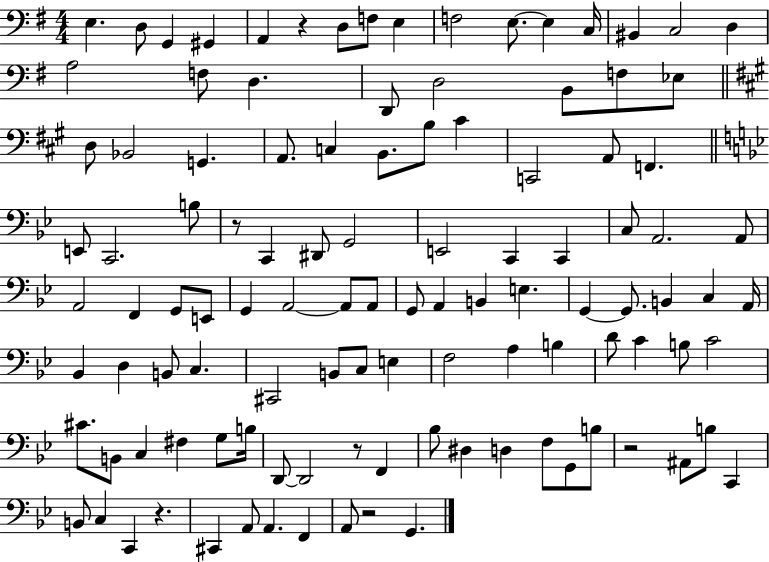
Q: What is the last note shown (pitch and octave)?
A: G2